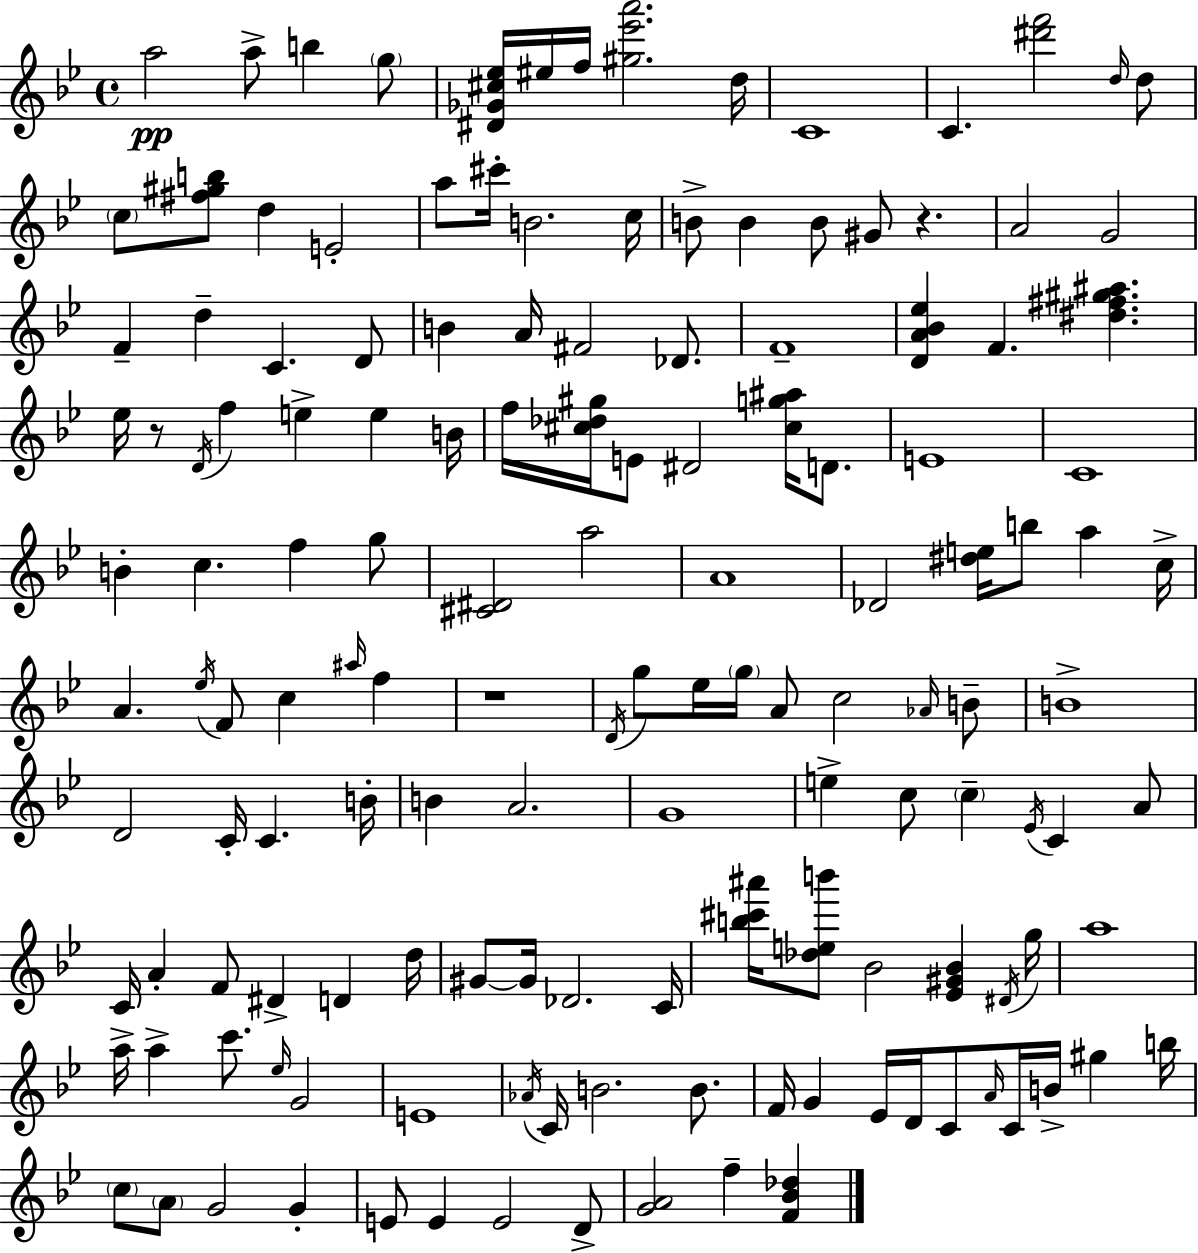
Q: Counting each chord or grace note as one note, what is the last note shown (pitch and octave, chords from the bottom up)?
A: [F4,Bb4,Db5]